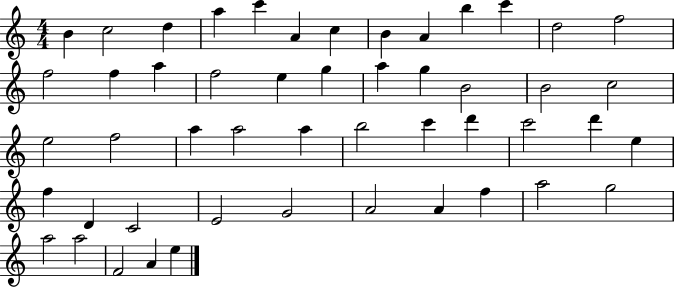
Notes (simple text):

B4/q C5/h D5/q A5/q C6/q A4/q C5/q B4/q A4/q B5/q C6/q D5/h F5/h F5/h F5/q A5/q F5/h E5/q G5/q A5/q G5/q B4/h B4/h C5/h E5/h F5/h A5/q A5/h A5/q B5/h C6/q D6/q C6/h D6/q E5/q F5/q D4/q C4/h E4/h G4/h A4/h A4/q F5/q A5/h G5/h A5/h A5/h F4/h A4/q E5/q